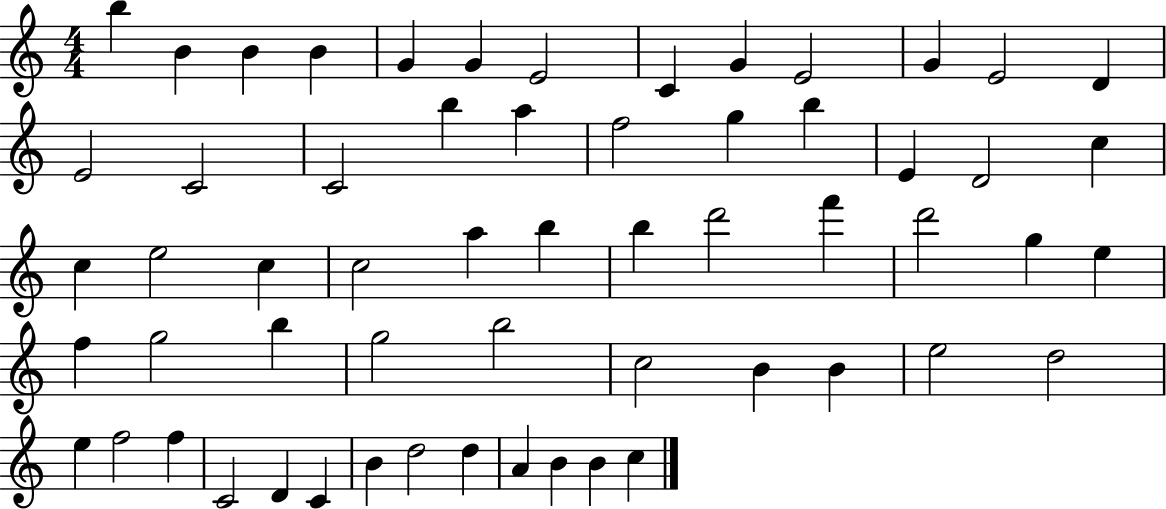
{
  \clef treble
  \numericTimeSignature
  \time 4/4
  \key c \major
  b''4 b'4 b'4 b'4 | g'4 g'4 e'2 | c'4 g'4 e'2 | g'4 e'2 d'4 | \break e'2 c'2 | c'2 b''4 a''4 | f''2 g''4 b''4 | e'4 d'2 c''4 | \break c''4 e''2 c''4 | c''2 a''4 b''4 | b''4 d'''2 f'''4 | d'''2 g''4 e''4 | \break f''4 g''2 b''4 | g''2 b''2 | c''2 b'4 b'4 | e''2 d''2 | \break e''4 f''2 f''4 | c'2 d'4 c'4 | b'4 d''2 d''4 | a'4 b'4 b'4 c''4 | \break \bar "|."
}